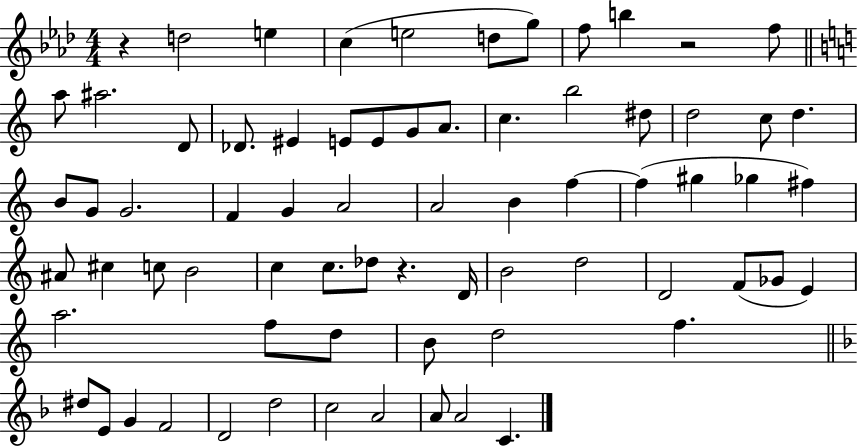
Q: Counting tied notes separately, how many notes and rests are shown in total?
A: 71